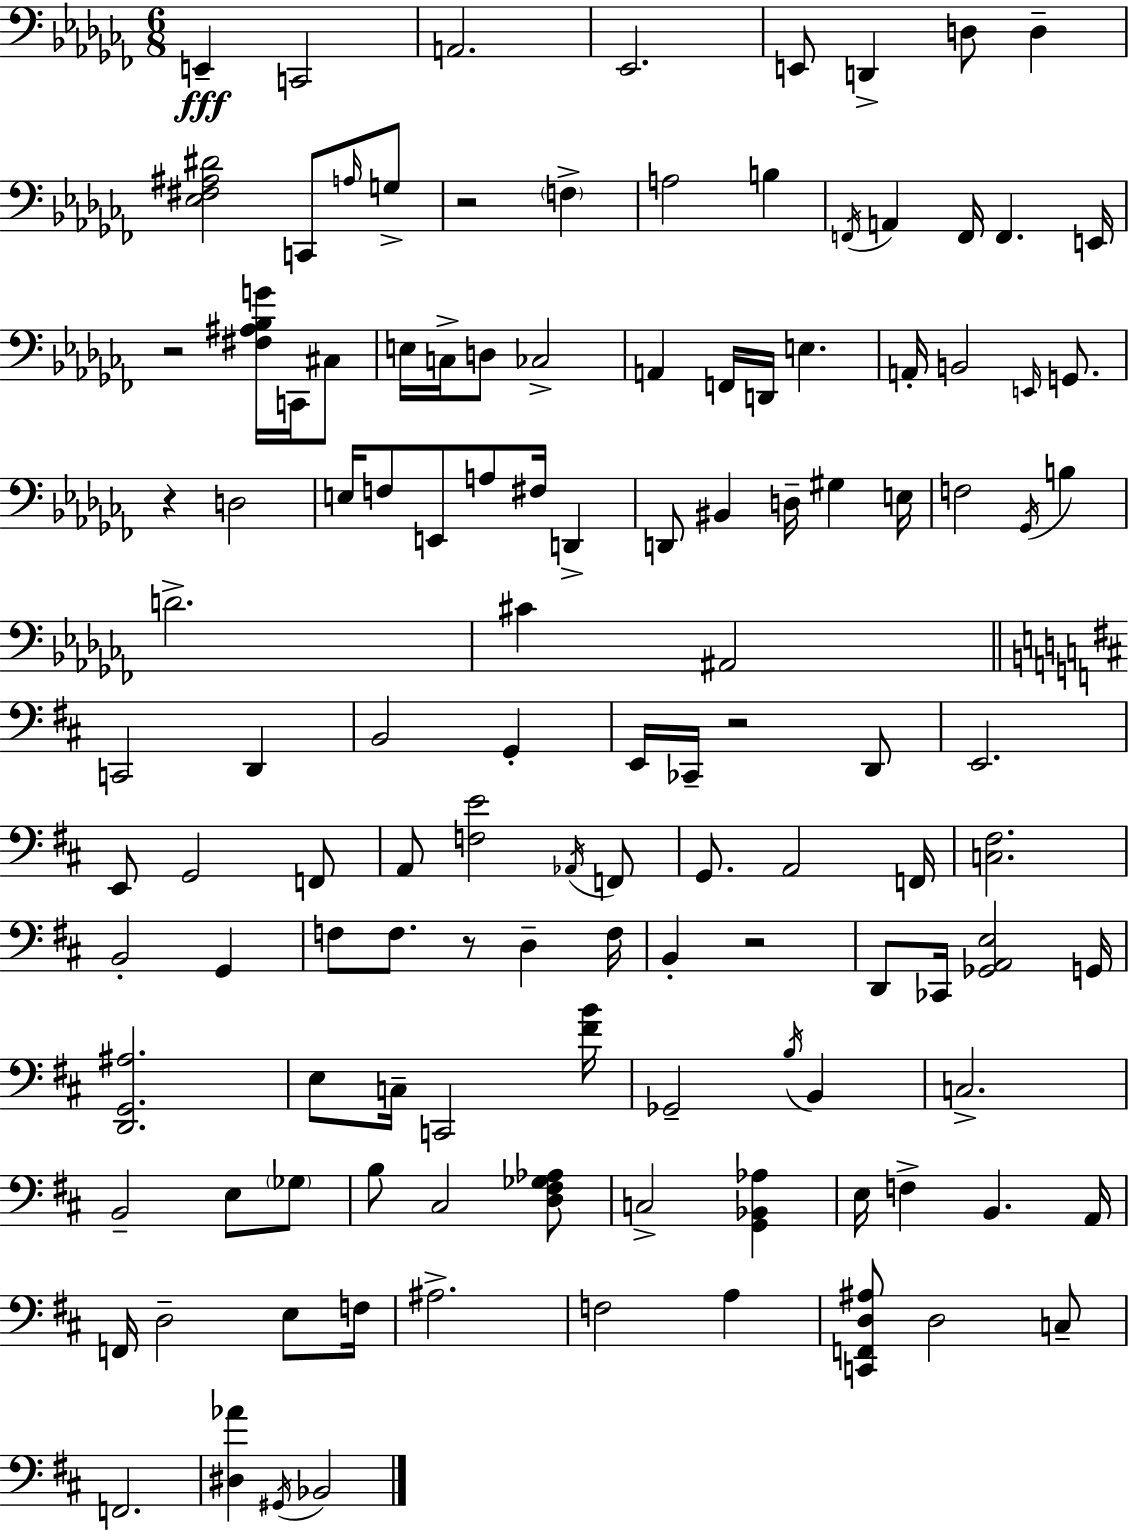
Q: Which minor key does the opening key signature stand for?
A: Ab minor